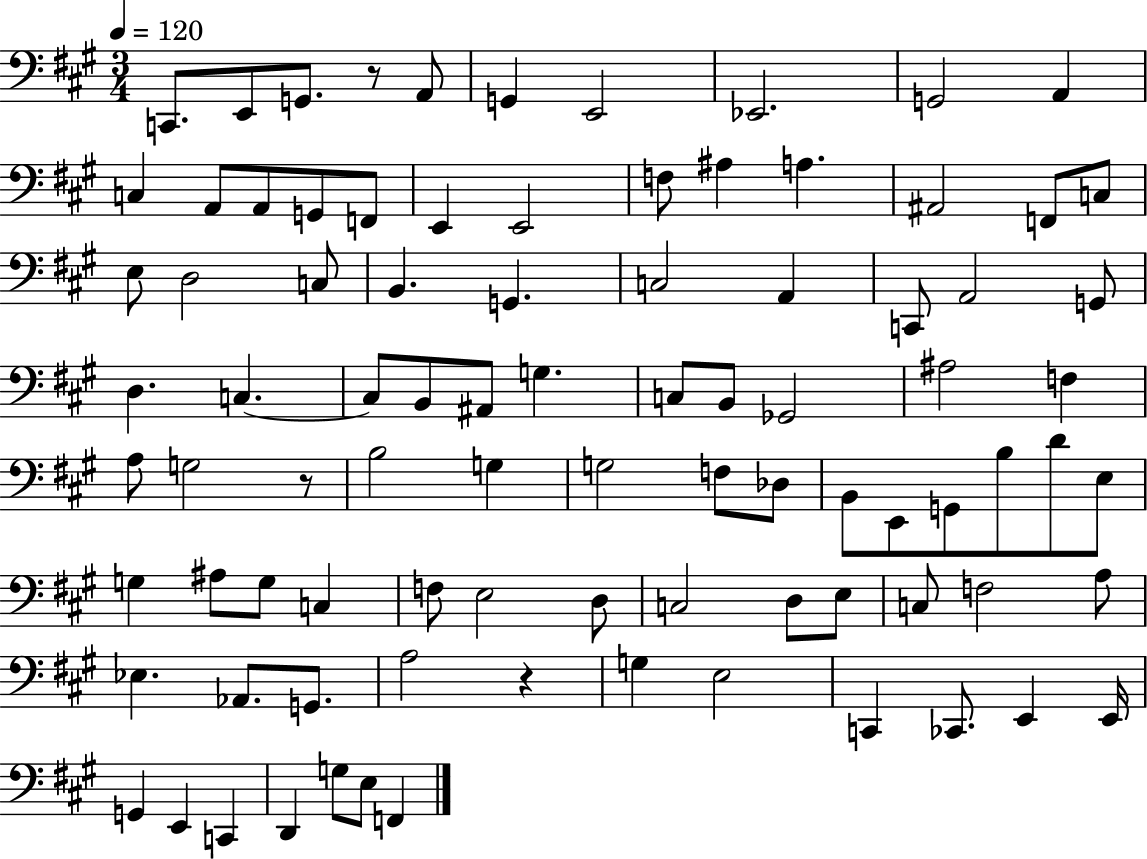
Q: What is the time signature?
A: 3/4